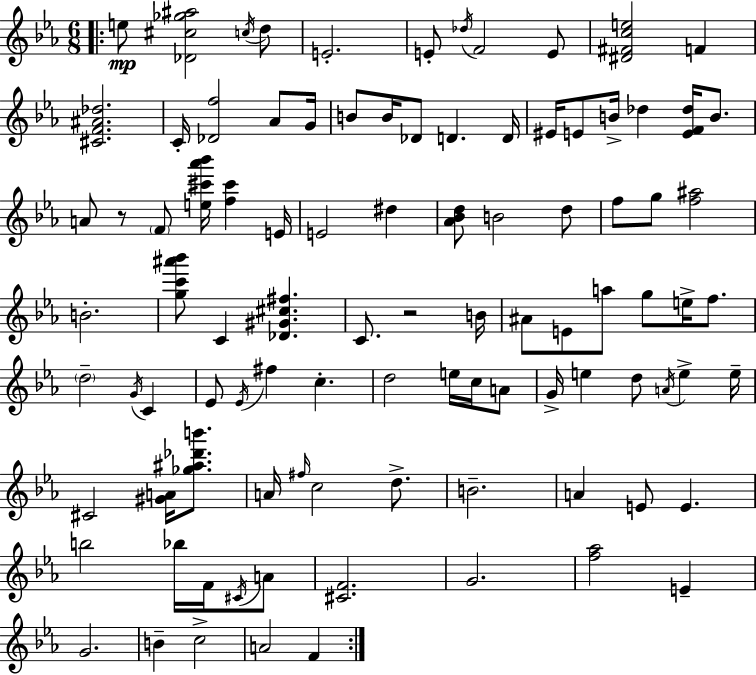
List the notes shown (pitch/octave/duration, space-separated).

E5/e [Db4,C#5,Gb5,A#5]/h {C5/s} D5/e E4/h. E4/e {Db5/s} F4/h E4/e [D#4,F#4,C5,E5]/h F4/q [C#4,F4,A#4,Db5]/h. C4/s [Db4,F5]/h Ab4/e G4/s B4/e B4/s Db4/e D4/q. D4/s E#4/s E4/e B4/s Db5/q [E4,F4,Db5]/s B4/e. A4/e R/e F4/e [E5,C#6,Ab6,Bb6]/s [F5,C#6]/q E4/s E4/h D#5/q [Ab4,Bb4,D5]/e B4/h D5/e F5/e G5/e [F5,A#5]/h B4/h. [G5,C6,A#6,Bb6]/e C4/q [Db4,G#4,C#5,F#5]/q. C4/e. R/h B4/s A#4/e E4/e A5/e G5/e E5/s F5/e. D5/h {G4/s} C4/q Eb4/e {Eb4/s} F#5/q C5/q. D5/h E5/s C5/s A4/e G4/s E5/q D5/e {A4/s} E5/q E5/s C#4/h [G#4,A4]/s [Gb5,A#5,Db6,B6]/e. A4/s {F#5/s} C5/h D5/e. B4/h. A4/q E4/e E4/q. B5/h Bb5/s F4/s {C#4/s} A4/e [C#4,F4]/h. G4/h. [F5,Ab5]/h E4/q G4/h. B4/q C5/h A4/h F4/q